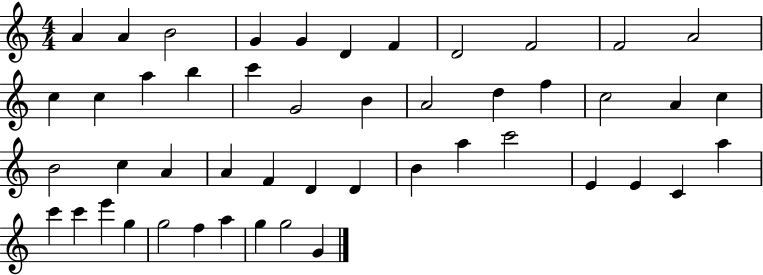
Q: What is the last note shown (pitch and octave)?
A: G4